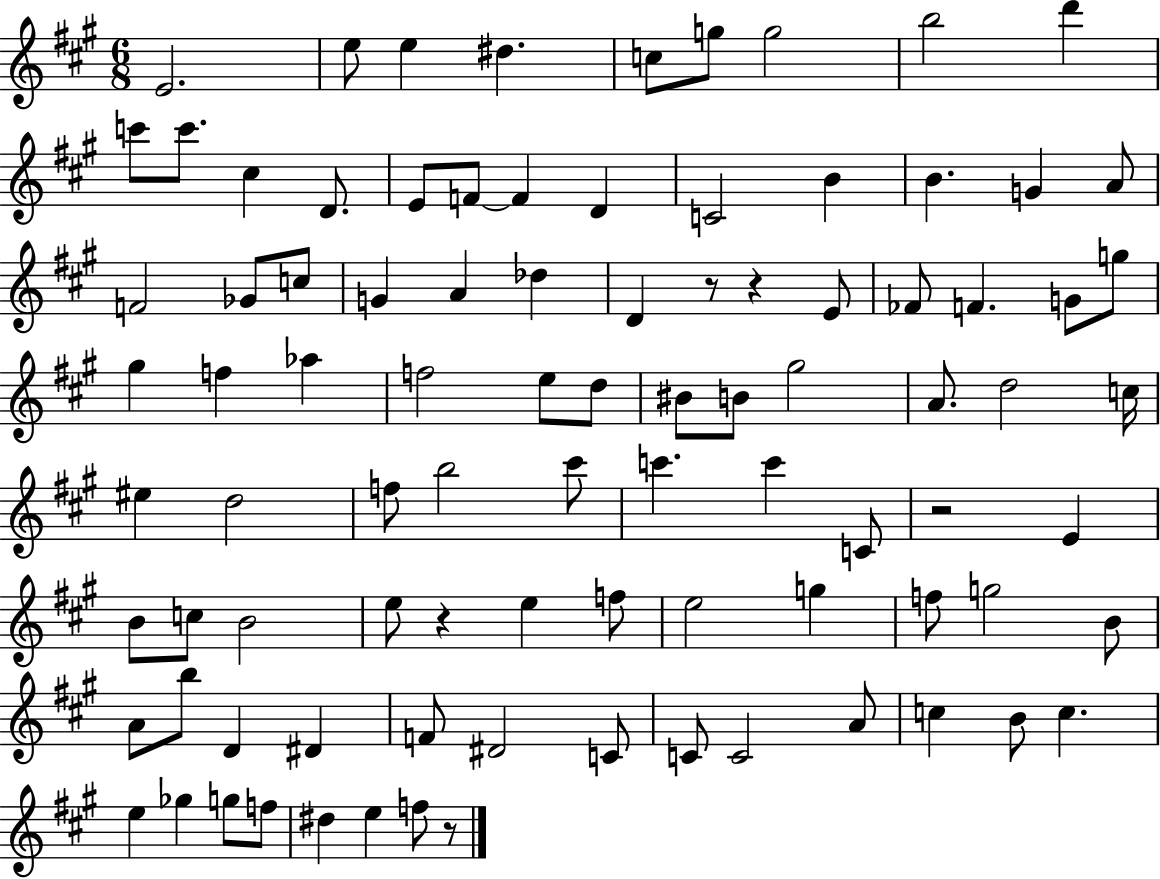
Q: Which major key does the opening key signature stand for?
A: A major